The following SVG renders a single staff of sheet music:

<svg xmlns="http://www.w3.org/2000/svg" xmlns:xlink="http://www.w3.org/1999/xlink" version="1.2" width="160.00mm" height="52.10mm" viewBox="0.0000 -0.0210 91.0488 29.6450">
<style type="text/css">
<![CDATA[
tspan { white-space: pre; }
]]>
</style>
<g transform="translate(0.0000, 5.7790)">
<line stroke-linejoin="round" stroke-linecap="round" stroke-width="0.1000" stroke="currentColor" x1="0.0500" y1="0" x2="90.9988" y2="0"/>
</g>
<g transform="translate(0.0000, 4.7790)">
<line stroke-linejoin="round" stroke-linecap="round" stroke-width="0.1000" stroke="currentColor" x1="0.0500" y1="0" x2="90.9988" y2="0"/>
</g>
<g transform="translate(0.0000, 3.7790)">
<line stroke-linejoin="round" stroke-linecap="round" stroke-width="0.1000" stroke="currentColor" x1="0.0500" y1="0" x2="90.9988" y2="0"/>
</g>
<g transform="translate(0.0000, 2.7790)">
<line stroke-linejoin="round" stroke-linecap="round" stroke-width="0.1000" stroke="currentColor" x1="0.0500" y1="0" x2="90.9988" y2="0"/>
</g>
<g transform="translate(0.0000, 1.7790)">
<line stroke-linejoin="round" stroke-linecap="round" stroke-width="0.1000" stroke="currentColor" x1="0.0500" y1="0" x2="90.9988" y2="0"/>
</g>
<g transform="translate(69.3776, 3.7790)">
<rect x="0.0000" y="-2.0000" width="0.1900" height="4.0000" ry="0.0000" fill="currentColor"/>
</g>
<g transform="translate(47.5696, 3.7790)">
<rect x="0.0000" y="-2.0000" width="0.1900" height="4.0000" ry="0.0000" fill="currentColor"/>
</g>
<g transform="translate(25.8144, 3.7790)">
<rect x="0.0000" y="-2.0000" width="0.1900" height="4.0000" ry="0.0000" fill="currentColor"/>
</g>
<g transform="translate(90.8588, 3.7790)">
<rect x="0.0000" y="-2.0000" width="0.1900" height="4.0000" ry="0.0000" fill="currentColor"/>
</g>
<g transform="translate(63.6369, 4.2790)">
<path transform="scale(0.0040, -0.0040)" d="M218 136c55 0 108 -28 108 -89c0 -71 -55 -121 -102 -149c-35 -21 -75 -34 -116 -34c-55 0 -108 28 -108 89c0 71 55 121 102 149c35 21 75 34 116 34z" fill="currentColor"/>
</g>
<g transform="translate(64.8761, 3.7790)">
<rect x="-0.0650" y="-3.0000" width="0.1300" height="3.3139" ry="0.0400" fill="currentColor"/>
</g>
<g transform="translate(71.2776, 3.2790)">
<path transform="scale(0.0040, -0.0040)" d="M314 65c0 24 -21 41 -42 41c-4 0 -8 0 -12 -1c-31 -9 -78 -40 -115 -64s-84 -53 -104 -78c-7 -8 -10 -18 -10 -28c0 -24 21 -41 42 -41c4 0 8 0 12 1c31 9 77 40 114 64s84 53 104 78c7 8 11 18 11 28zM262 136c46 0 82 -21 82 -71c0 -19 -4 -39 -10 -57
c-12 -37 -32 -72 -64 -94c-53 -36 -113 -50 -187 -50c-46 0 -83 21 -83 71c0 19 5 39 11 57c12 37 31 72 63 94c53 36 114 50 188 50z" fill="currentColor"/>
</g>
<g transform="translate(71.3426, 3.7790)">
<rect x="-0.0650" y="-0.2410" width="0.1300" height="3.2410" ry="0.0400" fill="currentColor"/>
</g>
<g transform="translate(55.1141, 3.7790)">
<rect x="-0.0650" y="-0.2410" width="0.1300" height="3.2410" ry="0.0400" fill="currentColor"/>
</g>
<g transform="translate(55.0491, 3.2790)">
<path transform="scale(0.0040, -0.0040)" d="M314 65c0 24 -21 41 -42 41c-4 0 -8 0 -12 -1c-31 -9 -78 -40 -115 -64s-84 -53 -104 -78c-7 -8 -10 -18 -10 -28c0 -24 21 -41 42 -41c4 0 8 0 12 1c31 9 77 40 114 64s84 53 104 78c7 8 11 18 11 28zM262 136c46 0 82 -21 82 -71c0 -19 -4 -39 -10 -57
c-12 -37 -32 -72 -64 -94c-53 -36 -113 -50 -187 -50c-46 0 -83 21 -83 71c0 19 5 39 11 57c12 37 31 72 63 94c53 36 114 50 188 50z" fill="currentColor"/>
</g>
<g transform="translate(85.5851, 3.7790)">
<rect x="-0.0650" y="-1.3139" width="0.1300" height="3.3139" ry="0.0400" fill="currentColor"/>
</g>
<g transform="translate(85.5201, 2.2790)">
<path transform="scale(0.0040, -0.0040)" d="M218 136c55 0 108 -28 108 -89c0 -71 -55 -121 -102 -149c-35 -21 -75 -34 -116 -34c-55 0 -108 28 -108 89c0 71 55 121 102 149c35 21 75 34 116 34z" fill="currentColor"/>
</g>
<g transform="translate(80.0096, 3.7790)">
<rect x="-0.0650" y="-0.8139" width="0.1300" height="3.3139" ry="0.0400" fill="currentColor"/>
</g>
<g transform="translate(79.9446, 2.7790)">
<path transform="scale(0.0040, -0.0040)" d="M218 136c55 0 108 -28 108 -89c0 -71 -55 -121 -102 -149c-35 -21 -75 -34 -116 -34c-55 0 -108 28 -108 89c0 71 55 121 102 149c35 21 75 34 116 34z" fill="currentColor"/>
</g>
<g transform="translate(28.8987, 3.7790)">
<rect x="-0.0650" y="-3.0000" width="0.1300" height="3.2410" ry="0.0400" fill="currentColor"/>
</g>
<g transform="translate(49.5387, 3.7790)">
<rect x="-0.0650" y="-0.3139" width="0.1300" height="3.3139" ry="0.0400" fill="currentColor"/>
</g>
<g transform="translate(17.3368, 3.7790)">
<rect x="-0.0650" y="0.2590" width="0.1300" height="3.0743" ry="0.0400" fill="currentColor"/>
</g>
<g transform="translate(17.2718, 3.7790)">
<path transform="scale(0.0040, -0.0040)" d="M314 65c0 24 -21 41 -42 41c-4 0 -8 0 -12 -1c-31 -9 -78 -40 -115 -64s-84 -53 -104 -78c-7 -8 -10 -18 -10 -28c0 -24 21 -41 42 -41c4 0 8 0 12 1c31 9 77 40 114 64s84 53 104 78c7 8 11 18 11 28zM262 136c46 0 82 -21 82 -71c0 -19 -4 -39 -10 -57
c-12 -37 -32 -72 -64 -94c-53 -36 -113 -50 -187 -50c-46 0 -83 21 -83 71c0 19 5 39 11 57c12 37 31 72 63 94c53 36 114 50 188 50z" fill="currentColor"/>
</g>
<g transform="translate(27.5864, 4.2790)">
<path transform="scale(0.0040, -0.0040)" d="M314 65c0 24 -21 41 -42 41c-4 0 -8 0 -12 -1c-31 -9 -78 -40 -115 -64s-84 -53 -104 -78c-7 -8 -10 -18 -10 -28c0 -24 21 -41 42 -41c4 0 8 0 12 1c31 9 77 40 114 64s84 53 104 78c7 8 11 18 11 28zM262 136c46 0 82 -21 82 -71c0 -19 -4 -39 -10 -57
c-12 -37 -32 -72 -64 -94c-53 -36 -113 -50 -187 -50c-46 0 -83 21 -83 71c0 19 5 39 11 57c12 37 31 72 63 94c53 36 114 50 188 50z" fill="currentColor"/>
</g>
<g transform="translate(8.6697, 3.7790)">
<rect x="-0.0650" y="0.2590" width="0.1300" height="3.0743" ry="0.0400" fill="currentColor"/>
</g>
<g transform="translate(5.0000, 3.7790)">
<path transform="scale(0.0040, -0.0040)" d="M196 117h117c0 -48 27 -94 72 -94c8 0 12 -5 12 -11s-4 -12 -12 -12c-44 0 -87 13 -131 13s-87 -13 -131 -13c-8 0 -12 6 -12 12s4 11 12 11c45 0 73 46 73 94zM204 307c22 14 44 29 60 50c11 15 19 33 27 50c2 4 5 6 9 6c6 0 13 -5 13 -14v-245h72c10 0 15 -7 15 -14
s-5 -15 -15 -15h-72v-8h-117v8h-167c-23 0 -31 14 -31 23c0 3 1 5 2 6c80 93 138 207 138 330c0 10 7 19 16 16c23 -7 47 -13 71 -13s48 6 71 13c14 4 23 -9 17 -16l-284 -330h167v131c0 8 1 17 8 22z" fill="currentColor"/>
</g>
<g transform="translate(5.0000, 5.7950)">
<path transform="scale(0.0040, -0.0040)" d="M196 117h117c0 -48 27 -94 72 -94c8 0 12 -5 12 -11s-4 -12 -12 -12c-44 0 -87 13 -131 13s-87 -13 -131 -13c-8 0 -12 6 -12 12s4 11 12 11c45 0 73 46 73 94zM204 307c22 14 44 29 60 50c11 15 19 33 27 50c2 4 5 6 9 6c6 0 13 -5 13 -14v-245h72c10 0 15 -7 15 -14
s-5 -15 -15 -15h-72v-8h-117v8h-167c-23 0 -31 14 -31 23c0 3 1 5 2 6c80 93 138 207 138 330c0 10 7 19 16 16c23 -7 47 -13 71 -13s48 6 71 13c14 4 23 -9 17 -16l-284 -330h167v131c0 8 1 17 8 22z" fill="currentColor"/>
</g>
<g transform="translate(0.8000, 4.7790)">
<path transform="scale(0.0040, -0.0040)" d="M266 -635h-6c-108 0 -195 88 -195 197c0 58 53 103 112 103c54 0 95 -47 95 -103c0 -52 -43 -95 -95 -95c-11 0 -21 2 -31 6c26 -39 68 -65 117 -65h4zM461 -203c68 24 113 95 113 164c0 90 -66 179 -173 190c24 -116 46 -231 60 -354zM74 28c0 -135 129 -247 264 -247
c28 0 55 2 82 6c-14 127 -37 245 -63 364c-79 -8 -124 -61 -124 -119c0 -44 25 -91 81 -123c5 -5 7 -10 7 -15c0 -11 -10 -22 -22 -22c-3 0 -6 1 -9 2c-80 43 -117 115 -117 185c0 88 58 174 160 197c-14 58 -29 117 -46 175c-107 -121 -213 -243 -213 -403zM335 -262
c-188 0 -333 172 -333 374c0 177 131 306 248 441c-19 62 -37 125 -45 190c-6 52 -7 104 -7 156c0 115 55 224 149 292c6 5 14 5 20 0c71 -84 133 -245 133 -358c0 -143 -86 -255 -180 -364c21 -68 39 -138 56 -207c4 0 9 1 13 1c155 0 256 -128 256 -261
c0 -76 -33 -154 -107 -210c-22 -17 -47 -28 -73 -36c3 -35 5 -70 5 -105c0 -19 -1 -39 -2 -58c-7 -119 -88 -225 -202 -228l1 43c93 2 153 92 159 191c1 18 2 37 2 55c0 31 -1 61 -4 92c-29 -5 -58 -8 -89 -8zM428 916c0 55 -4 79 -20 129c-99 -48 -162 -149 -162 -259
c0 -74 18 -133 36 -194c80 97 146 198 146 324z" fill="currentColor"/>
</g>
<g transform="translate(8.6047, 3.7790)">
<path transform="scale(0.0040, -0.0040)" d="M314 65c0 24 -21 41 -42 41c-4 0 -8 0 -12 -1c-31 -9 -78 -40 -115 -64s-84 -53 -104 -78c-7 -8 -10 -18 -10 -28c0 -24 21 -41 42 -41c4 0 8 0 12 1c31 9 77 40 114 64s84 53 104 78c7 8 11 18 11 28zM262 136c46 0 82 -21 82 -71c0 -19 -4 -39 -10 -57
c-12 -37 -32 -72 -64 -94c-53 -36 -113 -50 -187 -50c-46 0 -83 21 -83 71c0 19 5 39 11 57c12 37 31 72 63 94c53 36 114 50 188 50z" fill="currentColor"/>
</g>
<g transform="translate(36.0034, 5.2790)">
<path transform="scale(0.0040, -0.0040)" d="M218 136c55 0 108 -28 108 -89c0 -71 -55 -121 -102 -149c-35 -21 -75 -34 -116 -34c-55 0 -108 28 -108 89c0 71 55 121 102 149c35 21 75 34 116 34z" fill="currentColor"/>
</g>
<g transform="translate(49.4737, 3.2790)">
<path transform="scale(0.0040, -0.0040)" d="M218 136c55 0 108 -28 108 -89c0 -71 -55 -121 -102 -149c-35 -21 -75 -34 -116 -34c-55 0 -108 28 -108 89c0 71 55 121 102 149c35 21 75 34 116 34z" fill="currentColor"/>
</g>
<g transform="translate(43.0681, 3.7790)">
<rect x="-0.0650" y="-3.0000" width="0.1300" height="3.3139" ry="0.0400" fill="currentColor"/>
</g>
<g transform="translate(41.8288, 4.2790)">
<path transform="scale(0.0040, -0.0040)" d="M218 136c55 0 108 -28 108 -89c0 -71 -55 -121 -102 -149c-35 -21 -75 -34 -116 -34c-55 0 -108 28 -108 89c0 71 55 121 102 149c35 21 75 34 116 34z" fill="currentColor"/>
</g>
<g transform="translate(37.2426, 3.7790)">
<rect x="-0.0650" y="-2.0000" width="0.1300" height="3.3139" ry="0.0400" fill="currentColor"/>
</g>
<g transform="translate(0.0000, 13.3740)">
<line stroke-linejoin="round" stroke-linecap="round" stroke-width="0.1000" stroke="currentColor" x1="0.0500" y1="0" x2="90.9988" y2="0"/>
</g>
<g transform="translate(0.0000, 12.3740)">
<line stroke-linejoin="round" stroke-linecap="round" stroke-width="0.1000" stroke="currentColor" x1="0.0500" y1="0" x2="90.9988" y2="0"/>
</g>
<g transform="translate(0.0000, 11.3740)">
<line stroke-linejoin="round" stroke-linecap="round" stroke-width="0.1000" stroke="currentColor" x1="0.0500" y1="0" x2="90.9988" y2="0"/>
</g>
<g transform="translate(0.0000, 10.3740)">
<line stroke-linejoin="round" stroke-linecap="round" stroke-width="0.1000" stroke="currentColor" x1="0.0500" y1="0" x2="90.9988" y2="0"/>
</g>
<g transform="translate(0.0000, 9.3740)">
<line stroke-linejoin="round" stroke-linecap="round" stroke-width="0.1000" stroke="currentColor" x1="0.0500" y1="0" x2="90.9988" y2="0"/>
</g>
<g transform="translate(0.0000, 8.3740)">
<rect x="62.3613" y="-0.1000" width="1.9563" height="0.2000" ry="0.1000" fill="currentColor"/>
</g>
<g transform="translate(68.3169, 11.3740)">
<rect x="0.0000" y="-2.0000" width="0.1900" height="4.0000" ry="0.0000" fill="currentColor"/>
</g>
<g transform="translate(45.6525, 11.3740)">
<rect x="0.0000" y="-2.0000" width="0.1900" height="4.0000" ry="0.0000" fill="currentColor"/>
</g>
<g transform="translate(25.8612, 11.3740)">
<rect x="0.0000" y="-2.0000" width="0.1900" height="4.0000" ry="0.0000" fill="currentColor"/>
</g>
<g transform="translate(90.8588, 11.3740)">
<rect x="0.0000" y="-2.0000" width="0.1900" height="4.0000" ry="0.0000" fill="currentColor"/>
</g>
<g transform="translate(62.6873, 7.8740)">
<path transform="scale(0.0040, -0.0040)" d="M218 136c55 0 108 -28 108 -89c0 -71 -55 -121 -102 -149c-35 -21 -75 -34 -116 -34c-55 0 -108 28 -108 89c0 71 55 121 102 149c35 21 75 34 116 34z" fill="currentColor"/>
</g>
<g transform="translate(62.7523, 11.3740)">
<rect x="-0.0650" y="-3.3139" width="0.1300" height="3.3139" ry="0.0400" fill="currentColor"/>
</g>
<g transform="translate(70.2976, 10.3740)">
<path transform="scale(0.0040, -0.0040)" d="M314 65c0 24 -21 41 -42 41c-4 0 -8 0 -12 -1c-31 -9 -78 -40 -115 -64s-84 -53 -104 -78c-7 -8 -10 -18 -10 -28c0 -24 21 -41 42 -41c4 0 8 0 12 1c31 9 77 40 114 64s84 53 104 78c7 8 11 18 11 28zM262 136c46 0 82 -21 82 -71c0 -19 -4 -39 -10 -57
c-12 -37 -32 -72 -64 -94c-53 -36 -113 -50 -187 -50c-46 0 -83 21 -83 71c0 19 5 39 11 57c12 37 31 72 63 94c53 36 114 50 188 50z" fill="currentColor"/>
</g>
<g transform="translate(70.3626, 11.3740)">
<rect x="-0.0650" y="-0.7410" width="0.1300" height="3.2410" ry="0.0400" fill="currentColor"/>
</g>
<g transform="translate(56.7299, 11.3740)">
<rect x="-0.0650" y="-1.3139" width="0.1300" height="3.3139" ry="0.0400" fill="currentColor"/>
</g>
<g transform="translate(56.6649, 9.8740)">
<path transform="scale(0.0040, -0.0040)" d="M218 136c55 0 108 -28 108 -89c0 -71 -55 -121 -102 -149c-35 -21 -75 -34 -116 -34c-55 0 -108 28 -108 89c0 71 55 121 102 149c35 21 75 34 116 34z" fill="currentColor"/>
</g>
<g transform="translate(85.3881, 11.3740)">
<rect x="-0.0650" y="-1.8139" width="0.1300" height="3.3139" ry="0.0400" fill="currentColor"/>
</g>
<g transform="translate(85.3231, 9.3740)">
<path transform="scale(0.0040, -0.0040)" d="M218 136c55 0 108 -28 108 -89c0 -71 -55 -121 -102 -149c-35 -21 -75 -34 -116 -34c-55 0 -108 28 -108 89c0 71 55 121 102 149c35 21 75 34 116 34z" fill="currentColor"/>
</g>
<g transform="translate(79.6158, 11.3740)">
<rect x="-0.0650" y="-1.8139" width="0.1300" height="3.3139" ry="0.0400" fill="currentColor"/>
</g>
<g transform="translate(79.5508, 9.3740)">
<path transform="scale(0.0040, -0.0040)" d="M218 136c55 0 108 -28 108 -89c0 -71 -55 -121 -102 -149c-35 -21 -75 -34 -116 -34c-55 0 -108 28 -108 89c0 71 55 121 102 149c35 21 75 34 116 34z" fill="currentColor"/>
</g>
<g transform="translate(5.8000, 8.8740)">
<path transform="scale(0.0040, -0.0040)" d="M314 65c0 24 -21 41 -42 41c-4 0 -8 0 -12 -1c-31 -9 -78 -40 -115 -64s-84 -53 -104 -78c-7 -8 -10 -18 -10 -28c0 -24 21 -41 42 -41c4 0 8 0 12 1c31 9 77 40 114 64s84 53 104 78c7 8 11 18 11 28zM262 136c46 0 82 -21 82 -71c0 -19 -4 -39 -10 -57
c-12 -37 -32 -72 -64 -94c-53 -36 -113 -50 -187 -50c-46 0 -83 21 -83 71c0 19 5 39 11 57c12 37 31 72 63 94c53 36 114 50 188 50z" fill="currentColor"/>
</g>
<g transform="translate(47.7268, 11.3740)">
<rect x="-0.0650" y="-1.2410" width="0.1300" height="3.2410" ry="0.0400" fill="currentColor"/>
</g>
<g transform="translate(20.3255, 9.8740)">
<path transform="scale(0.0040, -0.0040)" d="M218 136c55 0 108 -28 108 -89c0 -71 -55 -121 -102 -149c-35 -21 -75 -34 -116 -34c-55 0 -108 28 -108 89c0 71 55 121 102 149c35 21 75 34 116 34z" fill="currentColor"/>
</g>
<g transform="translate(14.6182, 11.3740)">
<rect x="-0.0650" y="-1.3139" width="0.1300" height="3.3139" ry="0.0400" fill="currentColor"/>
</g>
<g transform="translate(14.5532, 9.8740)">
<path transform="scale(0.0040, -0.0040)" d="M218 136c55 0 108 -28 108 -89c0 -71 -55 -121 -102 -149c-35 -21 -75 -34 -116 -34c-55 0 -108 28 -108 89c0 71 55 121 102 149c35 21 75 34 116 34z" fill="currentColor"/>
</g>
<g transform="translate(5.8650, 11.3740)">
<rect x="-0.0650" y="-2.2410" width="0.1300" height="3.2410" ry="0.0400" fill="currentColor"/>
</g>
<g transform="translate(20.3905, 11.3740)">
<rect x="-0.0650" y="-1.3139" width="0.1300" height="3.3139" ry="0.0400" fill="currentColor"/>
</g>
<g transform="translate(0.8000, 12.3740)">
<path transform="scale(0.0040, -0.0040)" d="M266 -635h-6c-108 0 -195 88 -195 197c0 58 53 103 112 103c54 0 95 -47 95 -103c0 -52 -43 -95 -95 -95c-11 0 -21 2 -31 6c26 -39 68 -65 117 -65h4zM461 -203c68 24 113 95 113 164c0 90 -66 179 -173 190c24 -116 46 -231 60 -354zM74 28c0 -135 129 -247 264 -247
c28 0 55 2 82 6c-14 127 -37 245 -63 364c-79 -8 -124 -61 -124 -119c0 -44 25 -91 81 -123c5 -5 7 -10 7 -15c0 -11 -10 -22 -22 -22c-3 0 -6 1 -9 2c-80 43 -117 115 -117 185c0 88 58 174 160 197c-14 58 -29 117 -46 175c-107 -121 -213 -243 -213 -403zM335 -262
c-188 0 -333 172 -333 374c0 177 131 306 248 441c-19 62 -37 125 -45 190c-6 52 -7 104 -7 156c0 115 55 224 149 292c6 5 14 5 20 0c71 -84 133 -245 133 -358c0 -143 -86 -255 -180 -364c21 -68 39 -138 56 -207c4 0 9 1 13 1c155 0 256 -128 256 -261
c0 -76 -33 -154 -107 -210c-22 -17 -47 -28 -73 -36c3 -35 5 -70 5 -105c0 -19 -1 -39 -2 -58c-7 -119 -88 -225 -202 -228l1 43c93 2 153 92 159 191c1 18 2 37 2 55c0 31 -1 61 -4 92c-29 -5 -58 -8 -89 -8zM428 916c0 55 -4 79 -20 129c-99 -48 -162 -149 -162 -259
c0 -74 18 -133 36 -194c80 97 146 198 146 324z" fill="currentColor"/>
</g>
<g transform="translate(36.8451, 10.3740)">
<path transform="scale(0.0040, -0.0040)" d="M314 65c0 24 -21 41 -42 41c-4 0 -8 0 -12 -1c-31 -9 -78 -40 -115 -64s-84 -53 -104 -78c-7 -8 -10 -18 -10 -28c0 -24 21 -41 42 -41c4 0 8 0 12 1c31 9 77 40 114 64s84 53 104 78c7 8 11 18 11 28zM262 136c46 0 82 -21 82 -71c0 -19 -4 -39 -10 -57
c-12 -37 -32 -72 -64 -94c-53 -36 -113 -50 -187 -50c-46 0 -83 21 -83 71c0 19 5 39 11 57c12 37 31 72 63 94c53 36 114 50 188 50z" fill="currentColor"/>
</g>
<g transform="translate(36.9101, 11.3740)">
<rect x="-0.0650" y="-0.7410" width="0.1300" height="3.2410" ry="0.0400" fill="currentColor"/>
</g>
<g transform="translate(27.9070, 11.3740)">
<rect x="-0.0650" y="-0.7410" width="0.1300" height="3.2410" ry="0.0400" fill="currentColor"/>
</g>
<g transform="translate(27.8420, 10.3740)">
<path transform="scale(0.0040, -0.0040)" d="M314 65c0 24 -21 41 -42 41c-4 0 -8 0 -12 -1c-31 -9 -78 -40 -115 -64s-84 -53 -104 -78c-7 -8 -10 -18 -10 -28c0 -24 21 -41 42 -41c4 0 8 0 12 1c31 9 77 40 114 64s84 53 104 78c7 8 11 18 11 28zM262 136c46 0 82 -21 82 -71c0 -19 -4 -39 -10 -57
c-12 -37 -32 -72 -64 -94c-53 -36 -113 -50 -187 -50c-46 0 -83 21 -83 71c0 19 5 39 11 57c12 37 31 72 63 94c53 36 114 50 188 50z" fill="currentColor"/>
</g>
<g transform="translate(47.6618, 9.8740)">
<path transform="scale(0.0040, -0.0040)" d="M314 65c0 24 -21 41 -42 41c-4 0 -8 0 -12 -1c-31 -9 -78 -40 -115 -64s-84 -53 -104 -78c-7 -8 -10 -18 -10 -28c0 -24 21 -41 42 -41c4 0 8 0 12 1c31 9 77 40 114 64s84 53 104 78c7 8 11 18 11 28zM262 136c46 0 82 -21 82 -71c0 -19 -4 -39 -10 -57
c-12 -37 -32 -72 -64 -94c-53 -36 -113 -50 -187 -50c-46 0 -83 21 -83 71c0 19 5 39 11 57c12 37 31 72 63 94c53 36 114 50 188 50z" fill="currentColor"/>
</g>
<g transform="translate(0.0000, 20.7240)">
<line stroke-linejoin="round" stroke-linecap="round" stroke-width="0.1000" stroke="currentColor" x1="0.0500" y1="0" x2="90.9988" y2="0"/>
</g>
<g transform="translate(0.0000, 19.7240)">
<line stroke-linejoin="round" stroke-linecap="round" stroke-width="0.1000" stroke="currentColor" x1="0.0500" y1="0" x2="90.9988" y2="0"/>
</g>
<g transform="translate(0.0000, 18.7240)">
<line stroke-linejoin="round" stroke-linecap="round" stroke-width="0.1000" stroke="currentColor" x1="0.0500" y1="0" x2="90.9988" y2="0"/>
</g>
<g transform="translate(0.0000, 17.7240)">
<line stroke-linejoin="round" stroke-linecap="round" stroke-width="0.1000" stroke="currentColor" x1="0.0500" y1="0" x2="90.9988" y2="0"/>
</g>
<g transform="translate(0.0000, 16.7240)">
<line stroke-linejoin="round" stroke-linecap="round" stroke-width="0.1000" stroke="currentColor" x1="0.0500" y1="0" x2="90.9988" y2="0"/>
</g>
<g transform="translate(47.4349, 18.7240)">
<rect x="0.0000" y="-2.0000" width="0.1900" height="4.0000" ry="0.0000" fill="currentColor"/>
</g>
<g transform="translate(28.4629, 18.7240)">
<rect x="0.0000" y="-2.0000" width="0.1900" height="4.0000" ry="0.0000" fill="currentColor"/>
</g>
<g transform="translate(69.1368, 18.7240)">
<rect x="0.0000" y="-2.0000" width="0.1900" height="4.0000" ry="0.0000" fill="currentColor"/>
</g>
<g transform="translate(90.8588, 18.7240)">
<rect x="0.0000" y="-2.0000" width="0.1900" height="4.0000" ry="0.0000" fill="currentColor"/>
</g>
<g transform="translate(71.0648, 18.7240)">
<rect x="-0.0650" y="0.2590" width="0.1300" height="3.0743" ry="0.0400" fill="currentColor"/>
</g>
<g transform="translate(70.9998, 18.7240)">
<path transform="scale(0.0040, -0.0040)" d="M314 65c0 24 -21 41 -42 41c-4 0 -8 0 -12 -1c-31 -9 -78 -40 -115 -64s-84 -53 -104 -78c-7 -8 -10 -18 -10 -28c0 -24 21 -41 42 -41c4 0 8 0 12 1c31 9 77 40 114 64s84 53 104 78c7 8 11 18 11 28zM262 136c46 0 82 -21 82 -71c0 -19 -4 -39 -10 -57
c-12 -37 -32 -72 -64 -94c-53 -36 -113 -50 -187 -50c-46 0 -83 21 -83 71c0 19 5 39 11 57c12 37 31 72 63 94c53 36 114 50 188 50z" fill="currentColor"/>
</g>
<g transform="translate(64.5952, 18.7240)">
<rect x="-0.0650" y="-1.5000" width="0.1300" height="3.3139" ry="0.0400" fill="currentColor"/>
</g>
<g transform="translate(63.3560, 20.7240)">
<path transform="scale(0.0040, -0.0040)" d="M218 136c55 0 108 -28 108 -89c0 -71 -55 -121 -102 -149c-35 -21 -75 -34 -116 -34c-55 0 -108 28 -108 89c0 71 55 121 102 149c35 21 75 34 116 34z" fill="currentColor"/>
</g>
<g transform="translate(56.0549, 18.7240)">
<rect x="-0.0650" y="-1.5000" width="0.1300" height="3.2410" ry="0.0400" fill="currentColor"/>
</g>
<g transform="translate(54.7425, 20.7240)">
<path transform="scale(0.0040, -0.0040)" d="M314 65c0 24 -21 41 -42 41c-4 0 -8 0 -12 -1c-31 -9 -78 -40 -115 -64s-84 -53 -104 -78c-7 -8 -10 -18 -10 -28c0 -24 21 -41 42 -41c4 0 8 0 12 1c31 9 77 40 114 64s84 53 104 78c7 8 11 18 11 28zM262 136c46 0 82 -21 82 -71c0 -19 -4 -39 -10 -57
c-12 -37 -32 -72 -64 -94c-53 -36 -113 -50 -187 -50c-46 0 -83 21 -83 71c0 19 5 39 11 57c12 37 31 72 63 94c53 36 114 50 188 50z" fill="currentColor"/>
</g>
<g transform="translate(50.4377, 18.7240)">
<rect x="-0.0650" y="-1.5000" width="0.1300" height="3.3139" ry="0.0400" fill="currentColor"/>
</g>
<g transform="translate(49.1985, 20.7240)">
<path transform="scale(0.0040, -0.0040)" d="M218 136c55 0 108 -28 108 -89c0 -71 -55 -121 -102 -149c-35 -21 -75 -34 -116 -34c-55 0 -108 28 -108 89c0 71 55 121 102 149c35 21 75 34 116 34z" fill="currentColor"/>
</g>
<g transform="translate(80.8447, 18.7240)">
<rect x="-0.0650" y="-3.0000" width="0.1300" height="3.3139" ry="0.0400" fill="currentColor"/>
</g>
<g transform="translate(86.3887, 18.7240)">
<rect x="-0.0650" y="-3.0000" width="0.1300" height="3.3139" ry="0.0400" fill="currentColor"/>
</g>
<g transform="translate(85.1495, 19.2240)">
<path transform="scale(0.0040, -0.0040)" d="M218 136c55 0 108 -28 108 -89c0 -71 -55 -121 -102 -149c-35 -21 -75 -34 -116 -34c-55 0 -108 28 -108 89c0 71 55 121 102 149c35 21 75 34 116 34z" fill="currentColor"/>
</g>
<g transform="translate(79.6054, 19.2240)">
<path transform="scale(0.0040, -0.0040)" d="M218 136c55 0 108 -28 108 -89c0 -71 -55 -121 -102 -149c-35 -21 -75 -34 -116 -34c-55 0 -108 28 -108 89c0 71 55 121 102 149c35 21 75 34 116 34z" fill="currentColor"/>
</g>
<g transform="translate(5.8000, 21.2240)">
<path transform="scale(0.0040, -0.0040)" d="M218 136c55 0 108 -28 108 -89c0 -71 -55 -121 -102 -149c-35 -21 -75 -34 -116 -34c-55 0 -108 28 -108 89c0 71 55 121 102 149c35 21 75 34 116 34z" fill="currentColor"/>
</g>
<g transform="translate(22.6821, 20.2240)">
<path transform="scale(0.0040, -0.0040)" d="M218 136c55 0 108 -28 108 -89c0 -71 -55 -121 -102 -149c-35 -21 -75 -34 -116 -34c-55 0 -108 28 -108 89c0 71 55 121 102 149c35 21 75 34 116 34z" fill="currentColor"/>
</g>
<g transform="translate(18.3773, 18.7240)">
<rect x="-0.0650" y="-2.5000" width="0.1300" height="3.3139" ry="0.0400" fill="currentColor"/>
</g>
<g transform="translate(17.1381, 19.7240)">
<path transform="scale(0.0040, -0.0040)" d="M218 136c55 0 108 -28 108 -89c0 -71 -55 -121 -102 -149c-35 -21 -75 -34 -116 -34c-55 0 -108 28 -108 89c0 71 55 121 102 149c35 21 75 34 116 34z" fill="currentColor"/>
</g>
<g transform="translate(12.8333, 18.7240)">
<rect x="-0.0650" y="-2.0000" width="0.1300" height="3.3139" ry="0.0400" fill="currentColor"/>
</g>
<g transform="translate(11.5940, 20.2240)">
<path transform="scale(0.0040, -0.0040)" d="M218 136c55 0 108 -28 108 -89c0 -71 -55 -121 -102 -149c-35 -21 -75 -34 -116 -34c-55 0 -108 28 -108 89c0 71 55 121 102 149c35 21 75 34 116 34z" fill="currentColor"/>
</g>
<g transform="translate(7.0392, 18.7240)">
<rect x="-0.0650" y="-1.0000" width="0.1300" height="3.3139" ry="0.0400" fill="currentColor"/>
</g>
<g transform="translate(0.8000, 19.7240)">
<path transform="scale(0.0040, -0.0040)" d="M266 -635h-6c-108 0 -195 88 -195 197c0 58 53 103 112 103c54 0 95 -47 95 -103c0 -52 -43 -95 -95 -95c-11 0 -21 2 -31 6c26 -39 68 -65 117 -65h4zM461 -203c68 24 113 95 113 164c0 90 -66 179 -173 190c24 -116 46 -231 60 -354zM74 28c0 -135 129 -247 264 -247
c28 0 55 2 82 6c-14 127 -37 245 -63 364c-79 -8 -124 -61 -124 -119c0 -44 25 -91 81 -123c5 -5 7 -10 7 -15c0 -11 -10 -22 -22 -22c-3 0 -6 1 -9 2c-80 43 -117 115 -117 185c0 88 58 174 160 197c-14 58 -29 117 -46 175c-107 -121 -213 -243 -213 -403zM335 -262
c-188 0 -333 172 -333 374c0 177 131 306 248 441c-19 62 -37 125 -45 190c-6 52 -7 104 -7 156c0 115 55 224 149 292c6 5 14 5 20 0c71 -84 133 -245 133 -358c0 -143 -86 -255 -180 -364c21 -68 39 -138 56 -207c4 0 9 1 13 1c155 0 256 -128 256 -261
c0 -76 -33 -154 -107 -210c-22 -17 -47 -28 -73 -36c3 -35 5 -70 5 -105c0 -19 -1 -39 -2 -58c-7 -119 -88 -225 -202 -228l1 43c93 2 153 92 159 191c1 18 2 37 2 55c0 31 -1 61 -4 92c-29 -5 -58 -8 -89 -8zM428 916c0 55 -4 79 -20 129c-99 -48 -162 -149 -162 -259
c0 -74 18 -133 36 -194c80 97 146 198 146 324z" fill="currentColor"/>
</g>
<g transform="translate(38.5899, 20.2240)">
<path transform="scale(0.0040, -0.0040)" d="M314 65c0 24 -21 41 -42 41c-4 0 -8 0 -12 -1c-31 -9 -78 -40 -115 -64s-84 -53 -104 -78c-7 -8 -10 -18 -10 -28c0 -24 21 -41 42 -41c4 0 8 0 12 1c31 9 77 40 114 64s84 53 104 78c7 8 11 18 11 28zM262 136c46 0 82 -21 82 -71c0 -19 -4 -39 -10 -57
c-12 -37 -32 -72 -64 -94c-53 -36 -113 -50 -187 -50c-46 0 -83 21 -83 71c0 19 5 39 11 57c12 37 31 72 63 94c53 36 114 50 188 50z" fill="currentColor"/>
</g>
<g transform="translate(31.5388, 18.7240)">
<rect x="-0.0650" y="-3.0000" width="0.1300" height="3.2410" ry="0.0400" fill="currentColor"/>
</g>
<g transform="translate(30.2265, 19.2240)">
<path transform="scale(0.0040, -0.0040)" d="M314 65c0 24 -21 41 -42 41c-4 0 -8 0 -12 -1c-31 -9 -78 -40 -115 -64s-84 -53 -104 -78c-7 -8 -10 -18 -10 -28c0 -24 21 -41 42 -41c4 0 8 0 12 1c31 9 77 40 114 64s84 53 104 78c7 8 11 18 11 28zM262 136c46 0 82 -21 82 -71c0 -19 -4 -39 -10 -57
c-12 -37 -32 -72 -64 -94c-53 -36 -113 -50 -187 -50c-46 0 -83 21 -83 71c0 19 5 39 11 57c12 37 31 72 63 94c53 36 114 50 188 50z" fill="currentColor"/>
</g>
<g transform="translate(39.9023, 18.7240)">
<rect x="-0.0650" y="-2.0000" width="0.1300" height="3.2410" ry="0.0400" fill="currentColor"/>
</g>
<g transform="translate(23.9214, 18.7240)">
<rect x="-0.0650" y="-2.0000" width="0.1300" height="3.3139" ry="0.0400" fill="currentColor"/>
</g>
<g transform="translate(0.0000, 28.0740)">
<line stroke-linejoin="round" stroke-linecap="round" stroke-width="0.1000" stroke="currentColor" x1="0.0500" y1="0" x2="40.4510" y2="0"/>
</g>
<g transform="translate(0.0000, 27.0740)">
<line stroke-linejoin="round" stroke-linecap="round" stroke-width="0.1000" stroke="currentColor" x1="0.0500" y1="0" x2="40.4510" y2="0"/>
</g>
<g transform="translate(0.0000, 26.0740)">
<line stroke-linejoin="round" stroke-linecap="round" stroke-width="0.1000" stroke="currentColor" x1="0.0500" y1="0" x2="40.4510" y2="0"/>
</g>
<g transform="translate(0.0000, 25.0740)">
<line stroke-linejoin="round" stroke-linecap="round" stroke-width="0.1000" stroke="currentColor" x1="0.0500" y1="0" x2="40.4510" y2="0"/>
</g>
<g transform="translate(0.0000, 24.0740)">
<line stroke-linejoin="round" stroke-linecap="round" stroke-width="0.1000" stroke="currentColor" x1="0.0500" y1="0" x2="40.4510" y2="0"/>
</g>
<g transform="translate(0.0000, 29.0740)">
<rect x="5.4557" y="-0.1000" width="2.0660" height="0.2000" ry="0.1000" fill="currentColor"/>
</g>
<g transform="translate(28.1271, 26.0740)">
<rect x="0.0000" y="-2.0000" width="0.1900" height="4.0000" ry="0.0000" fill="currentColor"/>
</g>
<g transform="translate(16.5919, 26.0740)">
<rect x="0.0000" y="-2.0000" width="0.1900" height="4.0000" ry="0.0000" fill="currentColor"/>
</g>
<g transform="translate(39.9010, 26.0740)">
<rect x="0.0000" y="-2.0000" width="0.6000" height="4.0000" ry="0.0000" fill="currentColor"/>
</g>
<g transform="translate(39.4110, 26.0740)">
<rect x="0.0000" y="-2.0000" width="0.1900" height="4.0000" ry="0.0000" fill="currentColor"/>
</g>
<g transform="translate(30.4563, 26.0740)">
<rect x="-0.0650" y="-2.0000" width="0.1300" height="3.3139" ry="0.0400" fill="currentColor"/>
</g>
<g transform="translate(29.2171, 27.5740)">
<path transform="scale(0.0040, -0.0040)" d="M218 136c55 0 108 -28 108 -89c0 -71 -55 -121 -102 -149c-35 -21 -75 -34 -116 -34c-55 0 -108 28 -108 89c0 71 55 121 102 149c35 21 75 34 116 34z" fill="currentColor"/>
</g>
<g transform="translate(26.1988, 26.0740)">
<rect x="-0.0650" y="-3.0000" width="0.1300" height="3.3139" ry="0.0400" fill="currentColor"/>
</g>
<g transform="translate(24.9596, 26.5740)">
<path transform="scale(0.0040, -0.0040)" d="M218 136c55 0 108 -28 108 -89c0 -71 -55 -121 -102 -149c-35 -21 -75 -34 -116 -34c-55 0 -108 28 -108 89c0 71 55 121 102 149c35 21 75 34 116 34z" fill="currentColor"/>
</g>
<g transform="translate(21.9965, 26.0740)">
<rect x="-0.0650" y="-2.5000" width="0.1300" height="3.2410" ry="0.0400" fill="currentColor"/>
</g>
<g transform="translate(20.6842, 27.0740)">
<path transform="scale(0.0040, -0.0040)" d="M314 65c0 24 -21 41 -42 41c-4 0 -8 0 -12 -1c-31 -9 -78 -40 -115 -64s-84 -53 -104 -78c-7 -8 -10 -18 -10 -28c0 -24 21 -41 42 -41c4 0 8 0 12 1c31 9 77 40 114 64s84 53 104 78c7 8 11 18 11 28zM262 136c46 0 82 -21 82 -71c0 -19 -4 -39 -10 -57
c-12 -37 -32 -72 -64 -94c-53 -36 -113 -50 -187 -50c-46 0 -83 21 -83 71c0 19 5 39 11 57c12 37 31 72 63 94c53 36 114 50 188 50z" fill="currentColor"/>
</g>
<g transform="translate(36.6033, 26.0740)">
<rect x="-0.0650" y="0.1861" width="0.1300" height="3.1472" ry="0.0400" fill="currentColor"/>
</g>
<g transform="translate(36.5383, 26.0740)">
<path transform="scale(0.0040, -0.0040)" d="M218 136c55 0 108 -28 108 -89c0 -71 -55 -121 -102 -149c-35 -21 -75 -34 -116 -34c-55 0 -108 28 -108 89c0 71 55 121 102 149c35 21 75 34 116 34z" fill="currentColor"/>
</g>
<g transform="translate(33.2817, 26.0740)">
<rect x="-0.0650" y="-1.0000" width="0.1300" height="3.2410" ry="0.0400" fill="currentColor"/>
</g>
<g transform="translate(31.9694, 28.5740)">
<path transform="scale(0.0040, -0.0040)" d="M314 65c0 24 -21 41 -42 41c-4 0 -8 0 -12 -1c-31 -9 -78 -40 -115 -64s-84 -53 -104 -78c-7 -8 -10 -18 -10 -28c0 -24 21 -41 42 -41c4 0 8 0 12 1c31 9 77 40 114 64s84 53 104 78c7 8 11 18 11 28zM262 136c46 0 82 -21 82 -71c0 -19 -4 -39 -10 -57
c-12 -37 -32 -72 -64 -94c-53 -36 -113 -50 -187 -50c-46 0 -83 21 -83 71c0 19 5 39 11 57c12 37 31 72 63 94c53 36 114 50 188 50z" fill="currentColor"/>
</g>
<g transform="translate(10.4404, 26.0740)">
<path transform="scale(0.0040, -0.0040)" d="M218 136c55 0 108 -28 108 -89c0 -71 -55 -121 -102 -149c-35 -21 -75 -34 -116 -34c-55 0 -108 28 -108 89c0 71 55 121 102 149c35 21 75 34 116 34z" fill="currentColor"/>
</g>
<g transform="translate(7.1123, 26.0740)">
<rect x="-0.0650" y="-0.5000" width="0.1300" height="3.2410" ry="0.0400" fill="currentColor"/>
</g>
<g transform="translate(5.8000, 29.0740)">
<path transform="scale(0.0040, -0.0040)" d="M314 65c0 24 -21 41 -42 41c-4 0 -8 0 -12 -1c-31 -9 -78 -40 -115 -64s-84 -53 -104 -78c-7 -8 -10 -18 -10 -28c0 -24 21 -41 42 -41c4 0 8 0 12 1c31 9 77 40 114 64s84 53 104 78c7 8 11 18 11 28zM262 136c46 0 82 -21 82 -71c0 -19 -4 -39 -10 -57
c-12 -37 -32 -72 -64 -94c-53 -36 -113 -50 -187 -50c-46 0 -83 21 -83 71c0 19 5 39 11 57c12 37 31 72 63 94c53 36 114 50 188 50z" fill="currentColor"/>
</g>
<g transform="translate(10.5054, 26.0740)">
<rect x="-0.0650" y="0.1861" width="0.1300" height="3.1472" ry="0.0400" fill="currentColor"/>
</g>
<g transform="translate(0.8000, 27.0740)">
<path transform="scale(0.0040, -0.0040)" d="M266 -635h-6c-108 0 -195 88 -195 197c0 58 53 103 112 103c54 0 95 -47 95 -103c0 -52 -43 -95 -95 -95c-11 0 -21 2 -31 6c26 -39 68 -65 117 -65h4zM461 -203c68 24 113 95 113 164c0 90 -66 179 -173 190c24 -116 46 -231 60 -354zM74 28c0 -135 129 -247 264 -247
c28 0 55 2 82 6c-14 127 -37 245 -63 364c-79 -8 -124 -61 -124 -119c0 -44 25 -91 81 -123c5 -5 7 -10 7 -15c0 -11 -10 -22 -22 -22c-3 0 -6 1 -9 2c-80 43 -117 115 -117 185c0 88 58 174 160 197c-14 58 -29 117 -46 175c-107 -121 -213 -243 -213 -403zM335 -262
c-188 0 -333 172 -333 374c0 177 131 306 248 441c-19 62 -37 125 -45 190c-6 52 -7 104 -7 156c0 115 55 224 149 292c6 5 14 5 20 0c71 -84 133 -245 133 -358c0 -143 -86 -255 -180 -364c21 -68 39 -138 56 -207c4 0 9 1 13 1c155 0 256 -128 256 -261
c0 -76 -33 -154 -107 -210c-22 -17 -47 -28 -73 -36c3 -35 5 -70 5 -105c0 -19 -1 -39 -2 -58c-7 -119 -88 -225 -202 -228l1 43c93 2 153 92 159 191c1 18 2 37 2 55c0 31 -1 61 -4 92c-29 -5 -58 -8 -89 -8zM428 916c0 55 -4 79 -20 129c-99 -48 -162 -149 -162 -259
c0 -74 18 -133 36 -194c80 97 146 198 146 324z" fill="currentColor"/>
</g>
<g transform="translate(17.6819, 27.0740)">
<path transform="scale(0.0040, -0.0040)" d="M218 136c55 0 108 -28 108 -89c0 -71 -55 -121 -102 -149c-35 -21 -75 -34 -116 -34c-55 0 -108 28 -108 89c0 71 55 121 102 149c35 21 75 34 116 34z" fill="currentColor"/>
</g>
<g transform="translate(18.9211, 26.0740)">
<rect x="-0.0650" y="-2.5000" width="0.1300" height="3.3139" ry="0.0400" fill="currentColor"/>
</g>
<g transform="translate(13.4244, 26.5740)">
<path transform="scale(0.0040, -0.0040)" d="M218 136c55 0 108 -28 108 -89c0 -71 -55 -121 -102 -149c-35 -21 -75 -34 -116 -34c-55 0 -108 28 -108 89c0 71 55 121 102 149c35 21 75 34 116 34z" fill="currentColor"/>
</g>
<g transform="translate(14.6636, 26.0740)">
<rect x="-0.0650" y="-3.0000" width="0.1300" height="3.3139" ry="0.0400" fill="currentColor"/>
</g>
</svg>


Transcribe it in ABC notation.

X:1
T:
M:4/4
L:1/8
K:C
B4 B4 | A4 F2 A2 | c2 c4 A2 | c4 d2 e2 |
g4 e2 e2 | d4 d4 | e4 e2 b2 | d4 f2 f2 |
D2 F2 G2 F2 | A4 F4 | E2 E4 E2 | B4 A2 A2 |
C4 B2 A2 | G2 G4 A2 | F2 D4 B2 |]